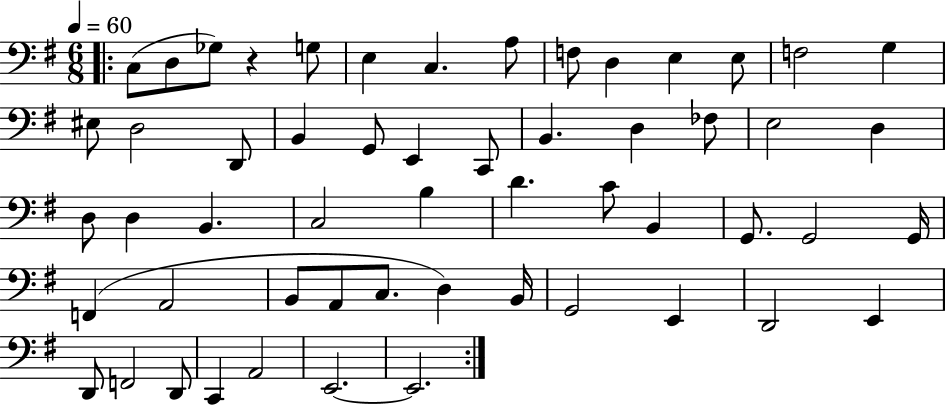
{
  \clef bass
  \numericTimeSignature
  \time 6/8
  \key g \major
  \tempo 4 = 60
  \repeat volta 2 { \bar ".|:" c8( d8 ges8) r4 g8 | e4 c4. a8 | f8 d4 e4 e8 | f2 g4 | \break eis8 d2 d,8 | b,4 g,8 e,4 c,8 | b,4. d4 fes8 | e2 d4 | \break d8 d4 b,4. | c2 b4 | d'4. c'8 b,4 | g,8. g,2 g,16 | \break f,4( a,2 | b,8 a,8 c8. d4) b,16 | g,2 e,4 | d,2 e,4 | \break d,8 f,2 d,8 | c,4 a,2 | e,2.~ | e,2. | \break }
}